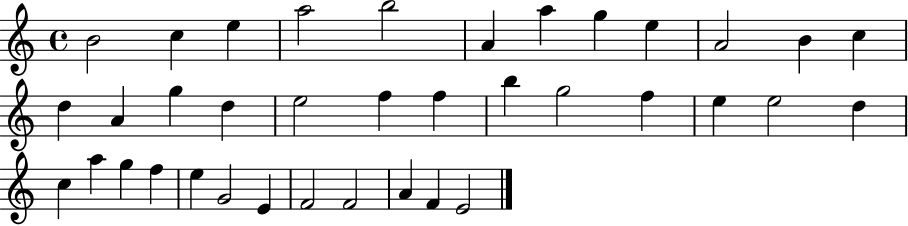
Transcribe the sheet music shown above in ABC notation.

X:1
T:
M:C
L:1/8
K:C
B4 c2 e2 | a4 b4 | A2 a2 g2 e2 | A4 B2 c2 |
d2 A2 g2 d2 | e4 f2 f2 | b2 g4 f2 | e2 e4 d2 |
c2 a2 g2 f2 | e2 G4 E2 | F4 F4 | A2 F2 E4 |]